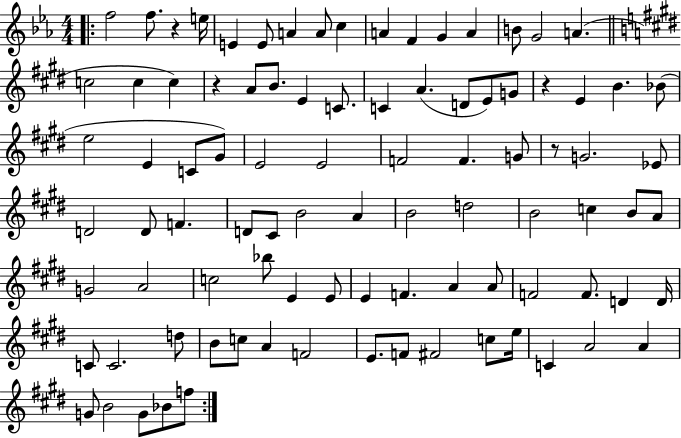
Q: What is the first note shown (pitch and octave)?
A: F5